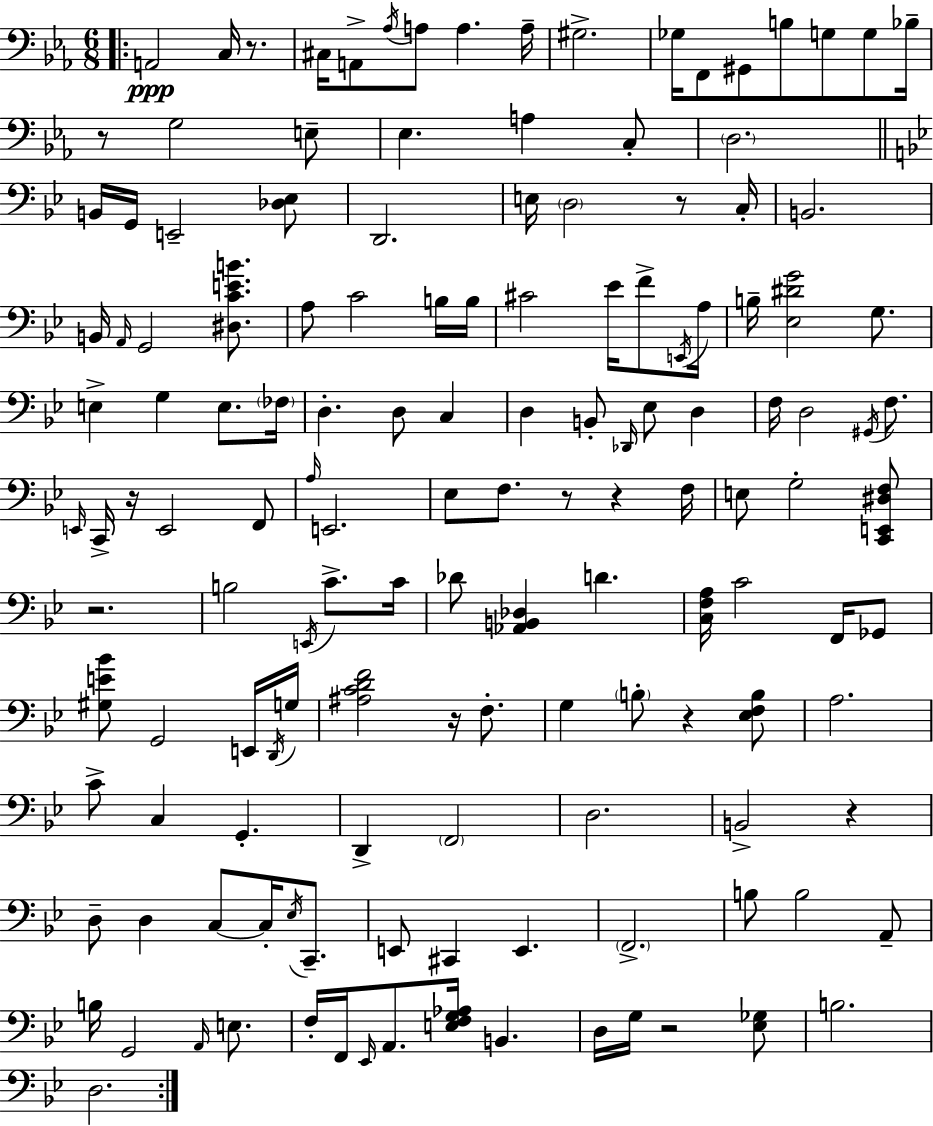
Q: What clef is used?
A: bass